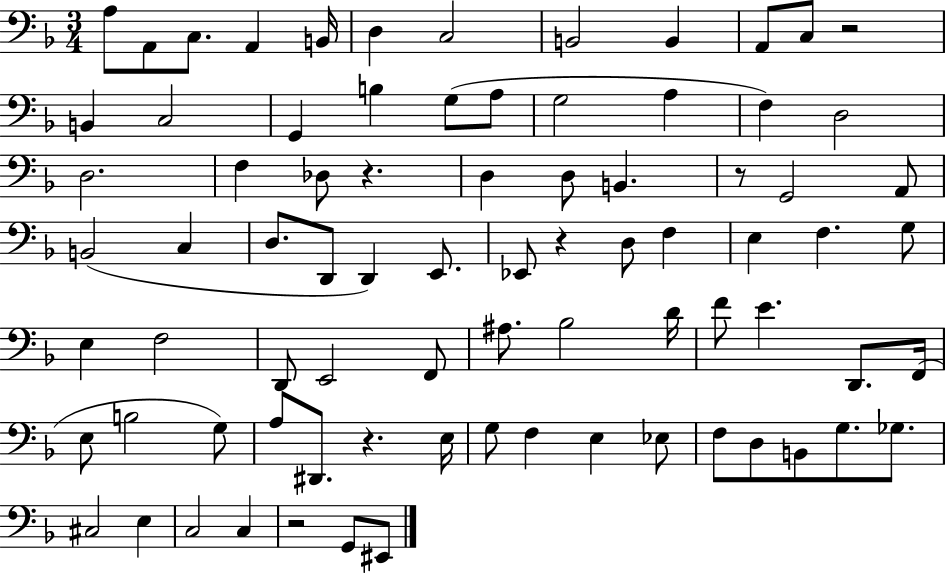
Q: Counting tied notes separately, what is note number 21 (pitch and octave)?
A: D3